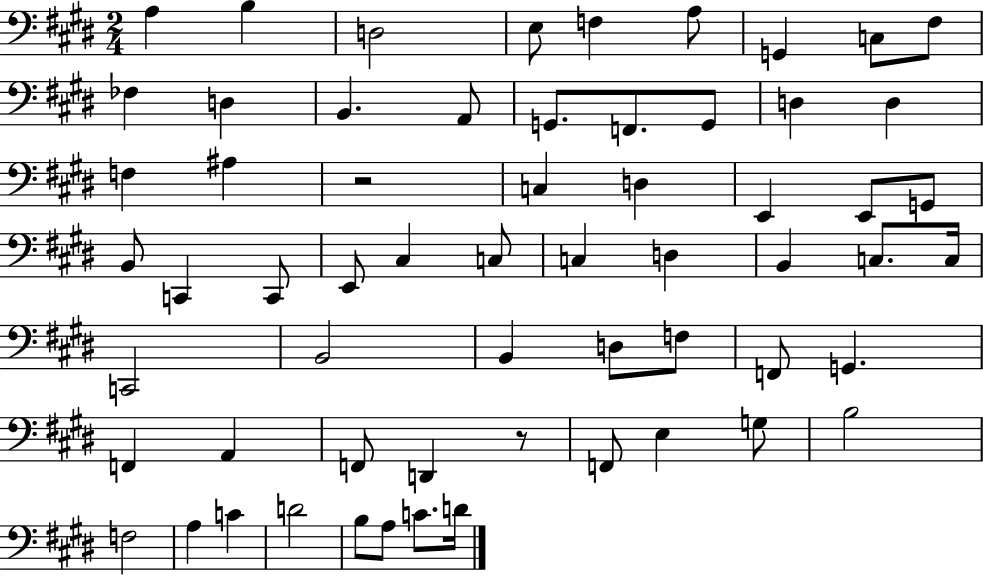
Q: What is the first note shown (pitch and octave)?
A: A3